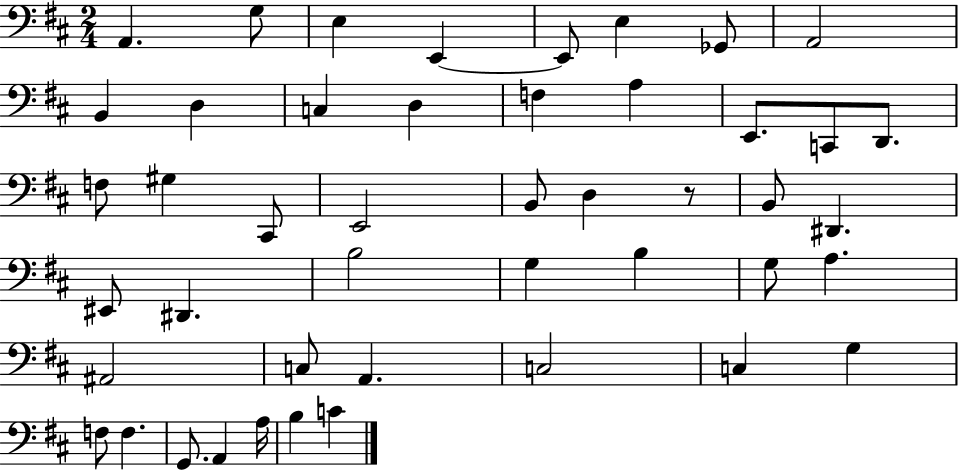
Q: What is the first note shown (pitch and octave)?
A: A2